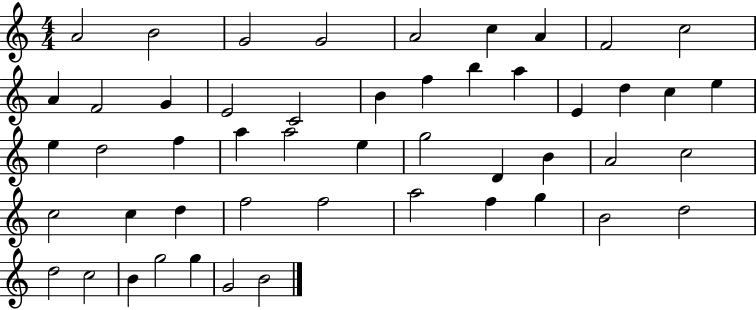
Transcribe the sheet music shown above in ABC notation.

X:1
T:
M:4/4
L:1/8
K:C
A4 B4 | G4 G4 | A4 c2 A2 | F4 c4 |
A2 F4 G2 | E4 C4 | B2 f2 b2 a2 | E2 d2 c2 e2 |
e2 d4 f2 | a2 a4 e2 | g4 D2 B2 | A4 c4 |
c4 c2 d2 | f4 f4 | a4 f2 g2 | B4 d4 |
d4 c4 | B2 g4 g2 | G4 B4 |]